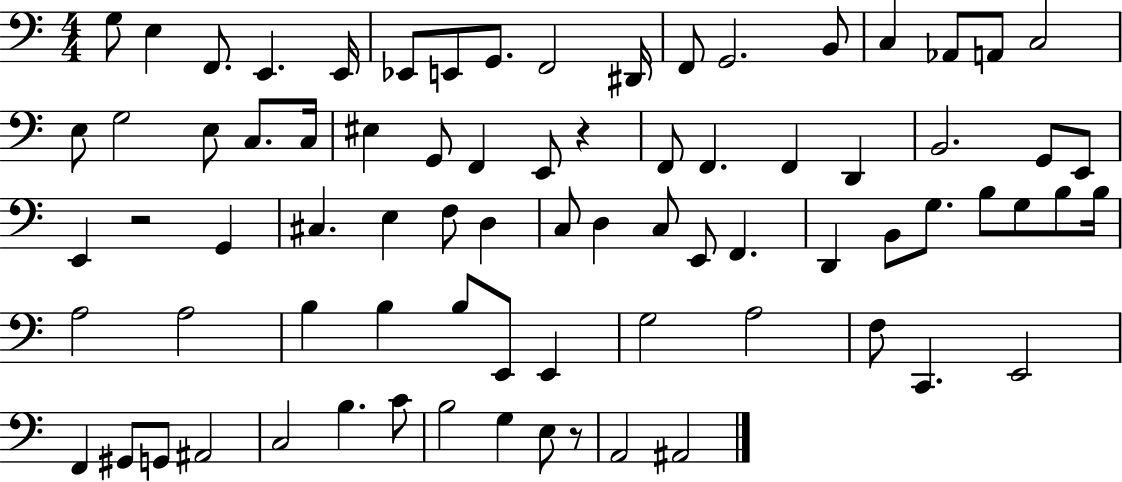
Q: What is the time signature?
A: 4/4